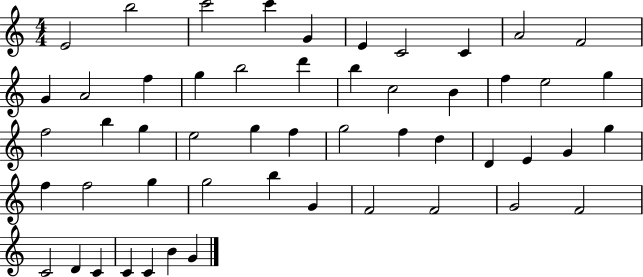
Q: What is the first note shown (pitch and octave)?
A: E4